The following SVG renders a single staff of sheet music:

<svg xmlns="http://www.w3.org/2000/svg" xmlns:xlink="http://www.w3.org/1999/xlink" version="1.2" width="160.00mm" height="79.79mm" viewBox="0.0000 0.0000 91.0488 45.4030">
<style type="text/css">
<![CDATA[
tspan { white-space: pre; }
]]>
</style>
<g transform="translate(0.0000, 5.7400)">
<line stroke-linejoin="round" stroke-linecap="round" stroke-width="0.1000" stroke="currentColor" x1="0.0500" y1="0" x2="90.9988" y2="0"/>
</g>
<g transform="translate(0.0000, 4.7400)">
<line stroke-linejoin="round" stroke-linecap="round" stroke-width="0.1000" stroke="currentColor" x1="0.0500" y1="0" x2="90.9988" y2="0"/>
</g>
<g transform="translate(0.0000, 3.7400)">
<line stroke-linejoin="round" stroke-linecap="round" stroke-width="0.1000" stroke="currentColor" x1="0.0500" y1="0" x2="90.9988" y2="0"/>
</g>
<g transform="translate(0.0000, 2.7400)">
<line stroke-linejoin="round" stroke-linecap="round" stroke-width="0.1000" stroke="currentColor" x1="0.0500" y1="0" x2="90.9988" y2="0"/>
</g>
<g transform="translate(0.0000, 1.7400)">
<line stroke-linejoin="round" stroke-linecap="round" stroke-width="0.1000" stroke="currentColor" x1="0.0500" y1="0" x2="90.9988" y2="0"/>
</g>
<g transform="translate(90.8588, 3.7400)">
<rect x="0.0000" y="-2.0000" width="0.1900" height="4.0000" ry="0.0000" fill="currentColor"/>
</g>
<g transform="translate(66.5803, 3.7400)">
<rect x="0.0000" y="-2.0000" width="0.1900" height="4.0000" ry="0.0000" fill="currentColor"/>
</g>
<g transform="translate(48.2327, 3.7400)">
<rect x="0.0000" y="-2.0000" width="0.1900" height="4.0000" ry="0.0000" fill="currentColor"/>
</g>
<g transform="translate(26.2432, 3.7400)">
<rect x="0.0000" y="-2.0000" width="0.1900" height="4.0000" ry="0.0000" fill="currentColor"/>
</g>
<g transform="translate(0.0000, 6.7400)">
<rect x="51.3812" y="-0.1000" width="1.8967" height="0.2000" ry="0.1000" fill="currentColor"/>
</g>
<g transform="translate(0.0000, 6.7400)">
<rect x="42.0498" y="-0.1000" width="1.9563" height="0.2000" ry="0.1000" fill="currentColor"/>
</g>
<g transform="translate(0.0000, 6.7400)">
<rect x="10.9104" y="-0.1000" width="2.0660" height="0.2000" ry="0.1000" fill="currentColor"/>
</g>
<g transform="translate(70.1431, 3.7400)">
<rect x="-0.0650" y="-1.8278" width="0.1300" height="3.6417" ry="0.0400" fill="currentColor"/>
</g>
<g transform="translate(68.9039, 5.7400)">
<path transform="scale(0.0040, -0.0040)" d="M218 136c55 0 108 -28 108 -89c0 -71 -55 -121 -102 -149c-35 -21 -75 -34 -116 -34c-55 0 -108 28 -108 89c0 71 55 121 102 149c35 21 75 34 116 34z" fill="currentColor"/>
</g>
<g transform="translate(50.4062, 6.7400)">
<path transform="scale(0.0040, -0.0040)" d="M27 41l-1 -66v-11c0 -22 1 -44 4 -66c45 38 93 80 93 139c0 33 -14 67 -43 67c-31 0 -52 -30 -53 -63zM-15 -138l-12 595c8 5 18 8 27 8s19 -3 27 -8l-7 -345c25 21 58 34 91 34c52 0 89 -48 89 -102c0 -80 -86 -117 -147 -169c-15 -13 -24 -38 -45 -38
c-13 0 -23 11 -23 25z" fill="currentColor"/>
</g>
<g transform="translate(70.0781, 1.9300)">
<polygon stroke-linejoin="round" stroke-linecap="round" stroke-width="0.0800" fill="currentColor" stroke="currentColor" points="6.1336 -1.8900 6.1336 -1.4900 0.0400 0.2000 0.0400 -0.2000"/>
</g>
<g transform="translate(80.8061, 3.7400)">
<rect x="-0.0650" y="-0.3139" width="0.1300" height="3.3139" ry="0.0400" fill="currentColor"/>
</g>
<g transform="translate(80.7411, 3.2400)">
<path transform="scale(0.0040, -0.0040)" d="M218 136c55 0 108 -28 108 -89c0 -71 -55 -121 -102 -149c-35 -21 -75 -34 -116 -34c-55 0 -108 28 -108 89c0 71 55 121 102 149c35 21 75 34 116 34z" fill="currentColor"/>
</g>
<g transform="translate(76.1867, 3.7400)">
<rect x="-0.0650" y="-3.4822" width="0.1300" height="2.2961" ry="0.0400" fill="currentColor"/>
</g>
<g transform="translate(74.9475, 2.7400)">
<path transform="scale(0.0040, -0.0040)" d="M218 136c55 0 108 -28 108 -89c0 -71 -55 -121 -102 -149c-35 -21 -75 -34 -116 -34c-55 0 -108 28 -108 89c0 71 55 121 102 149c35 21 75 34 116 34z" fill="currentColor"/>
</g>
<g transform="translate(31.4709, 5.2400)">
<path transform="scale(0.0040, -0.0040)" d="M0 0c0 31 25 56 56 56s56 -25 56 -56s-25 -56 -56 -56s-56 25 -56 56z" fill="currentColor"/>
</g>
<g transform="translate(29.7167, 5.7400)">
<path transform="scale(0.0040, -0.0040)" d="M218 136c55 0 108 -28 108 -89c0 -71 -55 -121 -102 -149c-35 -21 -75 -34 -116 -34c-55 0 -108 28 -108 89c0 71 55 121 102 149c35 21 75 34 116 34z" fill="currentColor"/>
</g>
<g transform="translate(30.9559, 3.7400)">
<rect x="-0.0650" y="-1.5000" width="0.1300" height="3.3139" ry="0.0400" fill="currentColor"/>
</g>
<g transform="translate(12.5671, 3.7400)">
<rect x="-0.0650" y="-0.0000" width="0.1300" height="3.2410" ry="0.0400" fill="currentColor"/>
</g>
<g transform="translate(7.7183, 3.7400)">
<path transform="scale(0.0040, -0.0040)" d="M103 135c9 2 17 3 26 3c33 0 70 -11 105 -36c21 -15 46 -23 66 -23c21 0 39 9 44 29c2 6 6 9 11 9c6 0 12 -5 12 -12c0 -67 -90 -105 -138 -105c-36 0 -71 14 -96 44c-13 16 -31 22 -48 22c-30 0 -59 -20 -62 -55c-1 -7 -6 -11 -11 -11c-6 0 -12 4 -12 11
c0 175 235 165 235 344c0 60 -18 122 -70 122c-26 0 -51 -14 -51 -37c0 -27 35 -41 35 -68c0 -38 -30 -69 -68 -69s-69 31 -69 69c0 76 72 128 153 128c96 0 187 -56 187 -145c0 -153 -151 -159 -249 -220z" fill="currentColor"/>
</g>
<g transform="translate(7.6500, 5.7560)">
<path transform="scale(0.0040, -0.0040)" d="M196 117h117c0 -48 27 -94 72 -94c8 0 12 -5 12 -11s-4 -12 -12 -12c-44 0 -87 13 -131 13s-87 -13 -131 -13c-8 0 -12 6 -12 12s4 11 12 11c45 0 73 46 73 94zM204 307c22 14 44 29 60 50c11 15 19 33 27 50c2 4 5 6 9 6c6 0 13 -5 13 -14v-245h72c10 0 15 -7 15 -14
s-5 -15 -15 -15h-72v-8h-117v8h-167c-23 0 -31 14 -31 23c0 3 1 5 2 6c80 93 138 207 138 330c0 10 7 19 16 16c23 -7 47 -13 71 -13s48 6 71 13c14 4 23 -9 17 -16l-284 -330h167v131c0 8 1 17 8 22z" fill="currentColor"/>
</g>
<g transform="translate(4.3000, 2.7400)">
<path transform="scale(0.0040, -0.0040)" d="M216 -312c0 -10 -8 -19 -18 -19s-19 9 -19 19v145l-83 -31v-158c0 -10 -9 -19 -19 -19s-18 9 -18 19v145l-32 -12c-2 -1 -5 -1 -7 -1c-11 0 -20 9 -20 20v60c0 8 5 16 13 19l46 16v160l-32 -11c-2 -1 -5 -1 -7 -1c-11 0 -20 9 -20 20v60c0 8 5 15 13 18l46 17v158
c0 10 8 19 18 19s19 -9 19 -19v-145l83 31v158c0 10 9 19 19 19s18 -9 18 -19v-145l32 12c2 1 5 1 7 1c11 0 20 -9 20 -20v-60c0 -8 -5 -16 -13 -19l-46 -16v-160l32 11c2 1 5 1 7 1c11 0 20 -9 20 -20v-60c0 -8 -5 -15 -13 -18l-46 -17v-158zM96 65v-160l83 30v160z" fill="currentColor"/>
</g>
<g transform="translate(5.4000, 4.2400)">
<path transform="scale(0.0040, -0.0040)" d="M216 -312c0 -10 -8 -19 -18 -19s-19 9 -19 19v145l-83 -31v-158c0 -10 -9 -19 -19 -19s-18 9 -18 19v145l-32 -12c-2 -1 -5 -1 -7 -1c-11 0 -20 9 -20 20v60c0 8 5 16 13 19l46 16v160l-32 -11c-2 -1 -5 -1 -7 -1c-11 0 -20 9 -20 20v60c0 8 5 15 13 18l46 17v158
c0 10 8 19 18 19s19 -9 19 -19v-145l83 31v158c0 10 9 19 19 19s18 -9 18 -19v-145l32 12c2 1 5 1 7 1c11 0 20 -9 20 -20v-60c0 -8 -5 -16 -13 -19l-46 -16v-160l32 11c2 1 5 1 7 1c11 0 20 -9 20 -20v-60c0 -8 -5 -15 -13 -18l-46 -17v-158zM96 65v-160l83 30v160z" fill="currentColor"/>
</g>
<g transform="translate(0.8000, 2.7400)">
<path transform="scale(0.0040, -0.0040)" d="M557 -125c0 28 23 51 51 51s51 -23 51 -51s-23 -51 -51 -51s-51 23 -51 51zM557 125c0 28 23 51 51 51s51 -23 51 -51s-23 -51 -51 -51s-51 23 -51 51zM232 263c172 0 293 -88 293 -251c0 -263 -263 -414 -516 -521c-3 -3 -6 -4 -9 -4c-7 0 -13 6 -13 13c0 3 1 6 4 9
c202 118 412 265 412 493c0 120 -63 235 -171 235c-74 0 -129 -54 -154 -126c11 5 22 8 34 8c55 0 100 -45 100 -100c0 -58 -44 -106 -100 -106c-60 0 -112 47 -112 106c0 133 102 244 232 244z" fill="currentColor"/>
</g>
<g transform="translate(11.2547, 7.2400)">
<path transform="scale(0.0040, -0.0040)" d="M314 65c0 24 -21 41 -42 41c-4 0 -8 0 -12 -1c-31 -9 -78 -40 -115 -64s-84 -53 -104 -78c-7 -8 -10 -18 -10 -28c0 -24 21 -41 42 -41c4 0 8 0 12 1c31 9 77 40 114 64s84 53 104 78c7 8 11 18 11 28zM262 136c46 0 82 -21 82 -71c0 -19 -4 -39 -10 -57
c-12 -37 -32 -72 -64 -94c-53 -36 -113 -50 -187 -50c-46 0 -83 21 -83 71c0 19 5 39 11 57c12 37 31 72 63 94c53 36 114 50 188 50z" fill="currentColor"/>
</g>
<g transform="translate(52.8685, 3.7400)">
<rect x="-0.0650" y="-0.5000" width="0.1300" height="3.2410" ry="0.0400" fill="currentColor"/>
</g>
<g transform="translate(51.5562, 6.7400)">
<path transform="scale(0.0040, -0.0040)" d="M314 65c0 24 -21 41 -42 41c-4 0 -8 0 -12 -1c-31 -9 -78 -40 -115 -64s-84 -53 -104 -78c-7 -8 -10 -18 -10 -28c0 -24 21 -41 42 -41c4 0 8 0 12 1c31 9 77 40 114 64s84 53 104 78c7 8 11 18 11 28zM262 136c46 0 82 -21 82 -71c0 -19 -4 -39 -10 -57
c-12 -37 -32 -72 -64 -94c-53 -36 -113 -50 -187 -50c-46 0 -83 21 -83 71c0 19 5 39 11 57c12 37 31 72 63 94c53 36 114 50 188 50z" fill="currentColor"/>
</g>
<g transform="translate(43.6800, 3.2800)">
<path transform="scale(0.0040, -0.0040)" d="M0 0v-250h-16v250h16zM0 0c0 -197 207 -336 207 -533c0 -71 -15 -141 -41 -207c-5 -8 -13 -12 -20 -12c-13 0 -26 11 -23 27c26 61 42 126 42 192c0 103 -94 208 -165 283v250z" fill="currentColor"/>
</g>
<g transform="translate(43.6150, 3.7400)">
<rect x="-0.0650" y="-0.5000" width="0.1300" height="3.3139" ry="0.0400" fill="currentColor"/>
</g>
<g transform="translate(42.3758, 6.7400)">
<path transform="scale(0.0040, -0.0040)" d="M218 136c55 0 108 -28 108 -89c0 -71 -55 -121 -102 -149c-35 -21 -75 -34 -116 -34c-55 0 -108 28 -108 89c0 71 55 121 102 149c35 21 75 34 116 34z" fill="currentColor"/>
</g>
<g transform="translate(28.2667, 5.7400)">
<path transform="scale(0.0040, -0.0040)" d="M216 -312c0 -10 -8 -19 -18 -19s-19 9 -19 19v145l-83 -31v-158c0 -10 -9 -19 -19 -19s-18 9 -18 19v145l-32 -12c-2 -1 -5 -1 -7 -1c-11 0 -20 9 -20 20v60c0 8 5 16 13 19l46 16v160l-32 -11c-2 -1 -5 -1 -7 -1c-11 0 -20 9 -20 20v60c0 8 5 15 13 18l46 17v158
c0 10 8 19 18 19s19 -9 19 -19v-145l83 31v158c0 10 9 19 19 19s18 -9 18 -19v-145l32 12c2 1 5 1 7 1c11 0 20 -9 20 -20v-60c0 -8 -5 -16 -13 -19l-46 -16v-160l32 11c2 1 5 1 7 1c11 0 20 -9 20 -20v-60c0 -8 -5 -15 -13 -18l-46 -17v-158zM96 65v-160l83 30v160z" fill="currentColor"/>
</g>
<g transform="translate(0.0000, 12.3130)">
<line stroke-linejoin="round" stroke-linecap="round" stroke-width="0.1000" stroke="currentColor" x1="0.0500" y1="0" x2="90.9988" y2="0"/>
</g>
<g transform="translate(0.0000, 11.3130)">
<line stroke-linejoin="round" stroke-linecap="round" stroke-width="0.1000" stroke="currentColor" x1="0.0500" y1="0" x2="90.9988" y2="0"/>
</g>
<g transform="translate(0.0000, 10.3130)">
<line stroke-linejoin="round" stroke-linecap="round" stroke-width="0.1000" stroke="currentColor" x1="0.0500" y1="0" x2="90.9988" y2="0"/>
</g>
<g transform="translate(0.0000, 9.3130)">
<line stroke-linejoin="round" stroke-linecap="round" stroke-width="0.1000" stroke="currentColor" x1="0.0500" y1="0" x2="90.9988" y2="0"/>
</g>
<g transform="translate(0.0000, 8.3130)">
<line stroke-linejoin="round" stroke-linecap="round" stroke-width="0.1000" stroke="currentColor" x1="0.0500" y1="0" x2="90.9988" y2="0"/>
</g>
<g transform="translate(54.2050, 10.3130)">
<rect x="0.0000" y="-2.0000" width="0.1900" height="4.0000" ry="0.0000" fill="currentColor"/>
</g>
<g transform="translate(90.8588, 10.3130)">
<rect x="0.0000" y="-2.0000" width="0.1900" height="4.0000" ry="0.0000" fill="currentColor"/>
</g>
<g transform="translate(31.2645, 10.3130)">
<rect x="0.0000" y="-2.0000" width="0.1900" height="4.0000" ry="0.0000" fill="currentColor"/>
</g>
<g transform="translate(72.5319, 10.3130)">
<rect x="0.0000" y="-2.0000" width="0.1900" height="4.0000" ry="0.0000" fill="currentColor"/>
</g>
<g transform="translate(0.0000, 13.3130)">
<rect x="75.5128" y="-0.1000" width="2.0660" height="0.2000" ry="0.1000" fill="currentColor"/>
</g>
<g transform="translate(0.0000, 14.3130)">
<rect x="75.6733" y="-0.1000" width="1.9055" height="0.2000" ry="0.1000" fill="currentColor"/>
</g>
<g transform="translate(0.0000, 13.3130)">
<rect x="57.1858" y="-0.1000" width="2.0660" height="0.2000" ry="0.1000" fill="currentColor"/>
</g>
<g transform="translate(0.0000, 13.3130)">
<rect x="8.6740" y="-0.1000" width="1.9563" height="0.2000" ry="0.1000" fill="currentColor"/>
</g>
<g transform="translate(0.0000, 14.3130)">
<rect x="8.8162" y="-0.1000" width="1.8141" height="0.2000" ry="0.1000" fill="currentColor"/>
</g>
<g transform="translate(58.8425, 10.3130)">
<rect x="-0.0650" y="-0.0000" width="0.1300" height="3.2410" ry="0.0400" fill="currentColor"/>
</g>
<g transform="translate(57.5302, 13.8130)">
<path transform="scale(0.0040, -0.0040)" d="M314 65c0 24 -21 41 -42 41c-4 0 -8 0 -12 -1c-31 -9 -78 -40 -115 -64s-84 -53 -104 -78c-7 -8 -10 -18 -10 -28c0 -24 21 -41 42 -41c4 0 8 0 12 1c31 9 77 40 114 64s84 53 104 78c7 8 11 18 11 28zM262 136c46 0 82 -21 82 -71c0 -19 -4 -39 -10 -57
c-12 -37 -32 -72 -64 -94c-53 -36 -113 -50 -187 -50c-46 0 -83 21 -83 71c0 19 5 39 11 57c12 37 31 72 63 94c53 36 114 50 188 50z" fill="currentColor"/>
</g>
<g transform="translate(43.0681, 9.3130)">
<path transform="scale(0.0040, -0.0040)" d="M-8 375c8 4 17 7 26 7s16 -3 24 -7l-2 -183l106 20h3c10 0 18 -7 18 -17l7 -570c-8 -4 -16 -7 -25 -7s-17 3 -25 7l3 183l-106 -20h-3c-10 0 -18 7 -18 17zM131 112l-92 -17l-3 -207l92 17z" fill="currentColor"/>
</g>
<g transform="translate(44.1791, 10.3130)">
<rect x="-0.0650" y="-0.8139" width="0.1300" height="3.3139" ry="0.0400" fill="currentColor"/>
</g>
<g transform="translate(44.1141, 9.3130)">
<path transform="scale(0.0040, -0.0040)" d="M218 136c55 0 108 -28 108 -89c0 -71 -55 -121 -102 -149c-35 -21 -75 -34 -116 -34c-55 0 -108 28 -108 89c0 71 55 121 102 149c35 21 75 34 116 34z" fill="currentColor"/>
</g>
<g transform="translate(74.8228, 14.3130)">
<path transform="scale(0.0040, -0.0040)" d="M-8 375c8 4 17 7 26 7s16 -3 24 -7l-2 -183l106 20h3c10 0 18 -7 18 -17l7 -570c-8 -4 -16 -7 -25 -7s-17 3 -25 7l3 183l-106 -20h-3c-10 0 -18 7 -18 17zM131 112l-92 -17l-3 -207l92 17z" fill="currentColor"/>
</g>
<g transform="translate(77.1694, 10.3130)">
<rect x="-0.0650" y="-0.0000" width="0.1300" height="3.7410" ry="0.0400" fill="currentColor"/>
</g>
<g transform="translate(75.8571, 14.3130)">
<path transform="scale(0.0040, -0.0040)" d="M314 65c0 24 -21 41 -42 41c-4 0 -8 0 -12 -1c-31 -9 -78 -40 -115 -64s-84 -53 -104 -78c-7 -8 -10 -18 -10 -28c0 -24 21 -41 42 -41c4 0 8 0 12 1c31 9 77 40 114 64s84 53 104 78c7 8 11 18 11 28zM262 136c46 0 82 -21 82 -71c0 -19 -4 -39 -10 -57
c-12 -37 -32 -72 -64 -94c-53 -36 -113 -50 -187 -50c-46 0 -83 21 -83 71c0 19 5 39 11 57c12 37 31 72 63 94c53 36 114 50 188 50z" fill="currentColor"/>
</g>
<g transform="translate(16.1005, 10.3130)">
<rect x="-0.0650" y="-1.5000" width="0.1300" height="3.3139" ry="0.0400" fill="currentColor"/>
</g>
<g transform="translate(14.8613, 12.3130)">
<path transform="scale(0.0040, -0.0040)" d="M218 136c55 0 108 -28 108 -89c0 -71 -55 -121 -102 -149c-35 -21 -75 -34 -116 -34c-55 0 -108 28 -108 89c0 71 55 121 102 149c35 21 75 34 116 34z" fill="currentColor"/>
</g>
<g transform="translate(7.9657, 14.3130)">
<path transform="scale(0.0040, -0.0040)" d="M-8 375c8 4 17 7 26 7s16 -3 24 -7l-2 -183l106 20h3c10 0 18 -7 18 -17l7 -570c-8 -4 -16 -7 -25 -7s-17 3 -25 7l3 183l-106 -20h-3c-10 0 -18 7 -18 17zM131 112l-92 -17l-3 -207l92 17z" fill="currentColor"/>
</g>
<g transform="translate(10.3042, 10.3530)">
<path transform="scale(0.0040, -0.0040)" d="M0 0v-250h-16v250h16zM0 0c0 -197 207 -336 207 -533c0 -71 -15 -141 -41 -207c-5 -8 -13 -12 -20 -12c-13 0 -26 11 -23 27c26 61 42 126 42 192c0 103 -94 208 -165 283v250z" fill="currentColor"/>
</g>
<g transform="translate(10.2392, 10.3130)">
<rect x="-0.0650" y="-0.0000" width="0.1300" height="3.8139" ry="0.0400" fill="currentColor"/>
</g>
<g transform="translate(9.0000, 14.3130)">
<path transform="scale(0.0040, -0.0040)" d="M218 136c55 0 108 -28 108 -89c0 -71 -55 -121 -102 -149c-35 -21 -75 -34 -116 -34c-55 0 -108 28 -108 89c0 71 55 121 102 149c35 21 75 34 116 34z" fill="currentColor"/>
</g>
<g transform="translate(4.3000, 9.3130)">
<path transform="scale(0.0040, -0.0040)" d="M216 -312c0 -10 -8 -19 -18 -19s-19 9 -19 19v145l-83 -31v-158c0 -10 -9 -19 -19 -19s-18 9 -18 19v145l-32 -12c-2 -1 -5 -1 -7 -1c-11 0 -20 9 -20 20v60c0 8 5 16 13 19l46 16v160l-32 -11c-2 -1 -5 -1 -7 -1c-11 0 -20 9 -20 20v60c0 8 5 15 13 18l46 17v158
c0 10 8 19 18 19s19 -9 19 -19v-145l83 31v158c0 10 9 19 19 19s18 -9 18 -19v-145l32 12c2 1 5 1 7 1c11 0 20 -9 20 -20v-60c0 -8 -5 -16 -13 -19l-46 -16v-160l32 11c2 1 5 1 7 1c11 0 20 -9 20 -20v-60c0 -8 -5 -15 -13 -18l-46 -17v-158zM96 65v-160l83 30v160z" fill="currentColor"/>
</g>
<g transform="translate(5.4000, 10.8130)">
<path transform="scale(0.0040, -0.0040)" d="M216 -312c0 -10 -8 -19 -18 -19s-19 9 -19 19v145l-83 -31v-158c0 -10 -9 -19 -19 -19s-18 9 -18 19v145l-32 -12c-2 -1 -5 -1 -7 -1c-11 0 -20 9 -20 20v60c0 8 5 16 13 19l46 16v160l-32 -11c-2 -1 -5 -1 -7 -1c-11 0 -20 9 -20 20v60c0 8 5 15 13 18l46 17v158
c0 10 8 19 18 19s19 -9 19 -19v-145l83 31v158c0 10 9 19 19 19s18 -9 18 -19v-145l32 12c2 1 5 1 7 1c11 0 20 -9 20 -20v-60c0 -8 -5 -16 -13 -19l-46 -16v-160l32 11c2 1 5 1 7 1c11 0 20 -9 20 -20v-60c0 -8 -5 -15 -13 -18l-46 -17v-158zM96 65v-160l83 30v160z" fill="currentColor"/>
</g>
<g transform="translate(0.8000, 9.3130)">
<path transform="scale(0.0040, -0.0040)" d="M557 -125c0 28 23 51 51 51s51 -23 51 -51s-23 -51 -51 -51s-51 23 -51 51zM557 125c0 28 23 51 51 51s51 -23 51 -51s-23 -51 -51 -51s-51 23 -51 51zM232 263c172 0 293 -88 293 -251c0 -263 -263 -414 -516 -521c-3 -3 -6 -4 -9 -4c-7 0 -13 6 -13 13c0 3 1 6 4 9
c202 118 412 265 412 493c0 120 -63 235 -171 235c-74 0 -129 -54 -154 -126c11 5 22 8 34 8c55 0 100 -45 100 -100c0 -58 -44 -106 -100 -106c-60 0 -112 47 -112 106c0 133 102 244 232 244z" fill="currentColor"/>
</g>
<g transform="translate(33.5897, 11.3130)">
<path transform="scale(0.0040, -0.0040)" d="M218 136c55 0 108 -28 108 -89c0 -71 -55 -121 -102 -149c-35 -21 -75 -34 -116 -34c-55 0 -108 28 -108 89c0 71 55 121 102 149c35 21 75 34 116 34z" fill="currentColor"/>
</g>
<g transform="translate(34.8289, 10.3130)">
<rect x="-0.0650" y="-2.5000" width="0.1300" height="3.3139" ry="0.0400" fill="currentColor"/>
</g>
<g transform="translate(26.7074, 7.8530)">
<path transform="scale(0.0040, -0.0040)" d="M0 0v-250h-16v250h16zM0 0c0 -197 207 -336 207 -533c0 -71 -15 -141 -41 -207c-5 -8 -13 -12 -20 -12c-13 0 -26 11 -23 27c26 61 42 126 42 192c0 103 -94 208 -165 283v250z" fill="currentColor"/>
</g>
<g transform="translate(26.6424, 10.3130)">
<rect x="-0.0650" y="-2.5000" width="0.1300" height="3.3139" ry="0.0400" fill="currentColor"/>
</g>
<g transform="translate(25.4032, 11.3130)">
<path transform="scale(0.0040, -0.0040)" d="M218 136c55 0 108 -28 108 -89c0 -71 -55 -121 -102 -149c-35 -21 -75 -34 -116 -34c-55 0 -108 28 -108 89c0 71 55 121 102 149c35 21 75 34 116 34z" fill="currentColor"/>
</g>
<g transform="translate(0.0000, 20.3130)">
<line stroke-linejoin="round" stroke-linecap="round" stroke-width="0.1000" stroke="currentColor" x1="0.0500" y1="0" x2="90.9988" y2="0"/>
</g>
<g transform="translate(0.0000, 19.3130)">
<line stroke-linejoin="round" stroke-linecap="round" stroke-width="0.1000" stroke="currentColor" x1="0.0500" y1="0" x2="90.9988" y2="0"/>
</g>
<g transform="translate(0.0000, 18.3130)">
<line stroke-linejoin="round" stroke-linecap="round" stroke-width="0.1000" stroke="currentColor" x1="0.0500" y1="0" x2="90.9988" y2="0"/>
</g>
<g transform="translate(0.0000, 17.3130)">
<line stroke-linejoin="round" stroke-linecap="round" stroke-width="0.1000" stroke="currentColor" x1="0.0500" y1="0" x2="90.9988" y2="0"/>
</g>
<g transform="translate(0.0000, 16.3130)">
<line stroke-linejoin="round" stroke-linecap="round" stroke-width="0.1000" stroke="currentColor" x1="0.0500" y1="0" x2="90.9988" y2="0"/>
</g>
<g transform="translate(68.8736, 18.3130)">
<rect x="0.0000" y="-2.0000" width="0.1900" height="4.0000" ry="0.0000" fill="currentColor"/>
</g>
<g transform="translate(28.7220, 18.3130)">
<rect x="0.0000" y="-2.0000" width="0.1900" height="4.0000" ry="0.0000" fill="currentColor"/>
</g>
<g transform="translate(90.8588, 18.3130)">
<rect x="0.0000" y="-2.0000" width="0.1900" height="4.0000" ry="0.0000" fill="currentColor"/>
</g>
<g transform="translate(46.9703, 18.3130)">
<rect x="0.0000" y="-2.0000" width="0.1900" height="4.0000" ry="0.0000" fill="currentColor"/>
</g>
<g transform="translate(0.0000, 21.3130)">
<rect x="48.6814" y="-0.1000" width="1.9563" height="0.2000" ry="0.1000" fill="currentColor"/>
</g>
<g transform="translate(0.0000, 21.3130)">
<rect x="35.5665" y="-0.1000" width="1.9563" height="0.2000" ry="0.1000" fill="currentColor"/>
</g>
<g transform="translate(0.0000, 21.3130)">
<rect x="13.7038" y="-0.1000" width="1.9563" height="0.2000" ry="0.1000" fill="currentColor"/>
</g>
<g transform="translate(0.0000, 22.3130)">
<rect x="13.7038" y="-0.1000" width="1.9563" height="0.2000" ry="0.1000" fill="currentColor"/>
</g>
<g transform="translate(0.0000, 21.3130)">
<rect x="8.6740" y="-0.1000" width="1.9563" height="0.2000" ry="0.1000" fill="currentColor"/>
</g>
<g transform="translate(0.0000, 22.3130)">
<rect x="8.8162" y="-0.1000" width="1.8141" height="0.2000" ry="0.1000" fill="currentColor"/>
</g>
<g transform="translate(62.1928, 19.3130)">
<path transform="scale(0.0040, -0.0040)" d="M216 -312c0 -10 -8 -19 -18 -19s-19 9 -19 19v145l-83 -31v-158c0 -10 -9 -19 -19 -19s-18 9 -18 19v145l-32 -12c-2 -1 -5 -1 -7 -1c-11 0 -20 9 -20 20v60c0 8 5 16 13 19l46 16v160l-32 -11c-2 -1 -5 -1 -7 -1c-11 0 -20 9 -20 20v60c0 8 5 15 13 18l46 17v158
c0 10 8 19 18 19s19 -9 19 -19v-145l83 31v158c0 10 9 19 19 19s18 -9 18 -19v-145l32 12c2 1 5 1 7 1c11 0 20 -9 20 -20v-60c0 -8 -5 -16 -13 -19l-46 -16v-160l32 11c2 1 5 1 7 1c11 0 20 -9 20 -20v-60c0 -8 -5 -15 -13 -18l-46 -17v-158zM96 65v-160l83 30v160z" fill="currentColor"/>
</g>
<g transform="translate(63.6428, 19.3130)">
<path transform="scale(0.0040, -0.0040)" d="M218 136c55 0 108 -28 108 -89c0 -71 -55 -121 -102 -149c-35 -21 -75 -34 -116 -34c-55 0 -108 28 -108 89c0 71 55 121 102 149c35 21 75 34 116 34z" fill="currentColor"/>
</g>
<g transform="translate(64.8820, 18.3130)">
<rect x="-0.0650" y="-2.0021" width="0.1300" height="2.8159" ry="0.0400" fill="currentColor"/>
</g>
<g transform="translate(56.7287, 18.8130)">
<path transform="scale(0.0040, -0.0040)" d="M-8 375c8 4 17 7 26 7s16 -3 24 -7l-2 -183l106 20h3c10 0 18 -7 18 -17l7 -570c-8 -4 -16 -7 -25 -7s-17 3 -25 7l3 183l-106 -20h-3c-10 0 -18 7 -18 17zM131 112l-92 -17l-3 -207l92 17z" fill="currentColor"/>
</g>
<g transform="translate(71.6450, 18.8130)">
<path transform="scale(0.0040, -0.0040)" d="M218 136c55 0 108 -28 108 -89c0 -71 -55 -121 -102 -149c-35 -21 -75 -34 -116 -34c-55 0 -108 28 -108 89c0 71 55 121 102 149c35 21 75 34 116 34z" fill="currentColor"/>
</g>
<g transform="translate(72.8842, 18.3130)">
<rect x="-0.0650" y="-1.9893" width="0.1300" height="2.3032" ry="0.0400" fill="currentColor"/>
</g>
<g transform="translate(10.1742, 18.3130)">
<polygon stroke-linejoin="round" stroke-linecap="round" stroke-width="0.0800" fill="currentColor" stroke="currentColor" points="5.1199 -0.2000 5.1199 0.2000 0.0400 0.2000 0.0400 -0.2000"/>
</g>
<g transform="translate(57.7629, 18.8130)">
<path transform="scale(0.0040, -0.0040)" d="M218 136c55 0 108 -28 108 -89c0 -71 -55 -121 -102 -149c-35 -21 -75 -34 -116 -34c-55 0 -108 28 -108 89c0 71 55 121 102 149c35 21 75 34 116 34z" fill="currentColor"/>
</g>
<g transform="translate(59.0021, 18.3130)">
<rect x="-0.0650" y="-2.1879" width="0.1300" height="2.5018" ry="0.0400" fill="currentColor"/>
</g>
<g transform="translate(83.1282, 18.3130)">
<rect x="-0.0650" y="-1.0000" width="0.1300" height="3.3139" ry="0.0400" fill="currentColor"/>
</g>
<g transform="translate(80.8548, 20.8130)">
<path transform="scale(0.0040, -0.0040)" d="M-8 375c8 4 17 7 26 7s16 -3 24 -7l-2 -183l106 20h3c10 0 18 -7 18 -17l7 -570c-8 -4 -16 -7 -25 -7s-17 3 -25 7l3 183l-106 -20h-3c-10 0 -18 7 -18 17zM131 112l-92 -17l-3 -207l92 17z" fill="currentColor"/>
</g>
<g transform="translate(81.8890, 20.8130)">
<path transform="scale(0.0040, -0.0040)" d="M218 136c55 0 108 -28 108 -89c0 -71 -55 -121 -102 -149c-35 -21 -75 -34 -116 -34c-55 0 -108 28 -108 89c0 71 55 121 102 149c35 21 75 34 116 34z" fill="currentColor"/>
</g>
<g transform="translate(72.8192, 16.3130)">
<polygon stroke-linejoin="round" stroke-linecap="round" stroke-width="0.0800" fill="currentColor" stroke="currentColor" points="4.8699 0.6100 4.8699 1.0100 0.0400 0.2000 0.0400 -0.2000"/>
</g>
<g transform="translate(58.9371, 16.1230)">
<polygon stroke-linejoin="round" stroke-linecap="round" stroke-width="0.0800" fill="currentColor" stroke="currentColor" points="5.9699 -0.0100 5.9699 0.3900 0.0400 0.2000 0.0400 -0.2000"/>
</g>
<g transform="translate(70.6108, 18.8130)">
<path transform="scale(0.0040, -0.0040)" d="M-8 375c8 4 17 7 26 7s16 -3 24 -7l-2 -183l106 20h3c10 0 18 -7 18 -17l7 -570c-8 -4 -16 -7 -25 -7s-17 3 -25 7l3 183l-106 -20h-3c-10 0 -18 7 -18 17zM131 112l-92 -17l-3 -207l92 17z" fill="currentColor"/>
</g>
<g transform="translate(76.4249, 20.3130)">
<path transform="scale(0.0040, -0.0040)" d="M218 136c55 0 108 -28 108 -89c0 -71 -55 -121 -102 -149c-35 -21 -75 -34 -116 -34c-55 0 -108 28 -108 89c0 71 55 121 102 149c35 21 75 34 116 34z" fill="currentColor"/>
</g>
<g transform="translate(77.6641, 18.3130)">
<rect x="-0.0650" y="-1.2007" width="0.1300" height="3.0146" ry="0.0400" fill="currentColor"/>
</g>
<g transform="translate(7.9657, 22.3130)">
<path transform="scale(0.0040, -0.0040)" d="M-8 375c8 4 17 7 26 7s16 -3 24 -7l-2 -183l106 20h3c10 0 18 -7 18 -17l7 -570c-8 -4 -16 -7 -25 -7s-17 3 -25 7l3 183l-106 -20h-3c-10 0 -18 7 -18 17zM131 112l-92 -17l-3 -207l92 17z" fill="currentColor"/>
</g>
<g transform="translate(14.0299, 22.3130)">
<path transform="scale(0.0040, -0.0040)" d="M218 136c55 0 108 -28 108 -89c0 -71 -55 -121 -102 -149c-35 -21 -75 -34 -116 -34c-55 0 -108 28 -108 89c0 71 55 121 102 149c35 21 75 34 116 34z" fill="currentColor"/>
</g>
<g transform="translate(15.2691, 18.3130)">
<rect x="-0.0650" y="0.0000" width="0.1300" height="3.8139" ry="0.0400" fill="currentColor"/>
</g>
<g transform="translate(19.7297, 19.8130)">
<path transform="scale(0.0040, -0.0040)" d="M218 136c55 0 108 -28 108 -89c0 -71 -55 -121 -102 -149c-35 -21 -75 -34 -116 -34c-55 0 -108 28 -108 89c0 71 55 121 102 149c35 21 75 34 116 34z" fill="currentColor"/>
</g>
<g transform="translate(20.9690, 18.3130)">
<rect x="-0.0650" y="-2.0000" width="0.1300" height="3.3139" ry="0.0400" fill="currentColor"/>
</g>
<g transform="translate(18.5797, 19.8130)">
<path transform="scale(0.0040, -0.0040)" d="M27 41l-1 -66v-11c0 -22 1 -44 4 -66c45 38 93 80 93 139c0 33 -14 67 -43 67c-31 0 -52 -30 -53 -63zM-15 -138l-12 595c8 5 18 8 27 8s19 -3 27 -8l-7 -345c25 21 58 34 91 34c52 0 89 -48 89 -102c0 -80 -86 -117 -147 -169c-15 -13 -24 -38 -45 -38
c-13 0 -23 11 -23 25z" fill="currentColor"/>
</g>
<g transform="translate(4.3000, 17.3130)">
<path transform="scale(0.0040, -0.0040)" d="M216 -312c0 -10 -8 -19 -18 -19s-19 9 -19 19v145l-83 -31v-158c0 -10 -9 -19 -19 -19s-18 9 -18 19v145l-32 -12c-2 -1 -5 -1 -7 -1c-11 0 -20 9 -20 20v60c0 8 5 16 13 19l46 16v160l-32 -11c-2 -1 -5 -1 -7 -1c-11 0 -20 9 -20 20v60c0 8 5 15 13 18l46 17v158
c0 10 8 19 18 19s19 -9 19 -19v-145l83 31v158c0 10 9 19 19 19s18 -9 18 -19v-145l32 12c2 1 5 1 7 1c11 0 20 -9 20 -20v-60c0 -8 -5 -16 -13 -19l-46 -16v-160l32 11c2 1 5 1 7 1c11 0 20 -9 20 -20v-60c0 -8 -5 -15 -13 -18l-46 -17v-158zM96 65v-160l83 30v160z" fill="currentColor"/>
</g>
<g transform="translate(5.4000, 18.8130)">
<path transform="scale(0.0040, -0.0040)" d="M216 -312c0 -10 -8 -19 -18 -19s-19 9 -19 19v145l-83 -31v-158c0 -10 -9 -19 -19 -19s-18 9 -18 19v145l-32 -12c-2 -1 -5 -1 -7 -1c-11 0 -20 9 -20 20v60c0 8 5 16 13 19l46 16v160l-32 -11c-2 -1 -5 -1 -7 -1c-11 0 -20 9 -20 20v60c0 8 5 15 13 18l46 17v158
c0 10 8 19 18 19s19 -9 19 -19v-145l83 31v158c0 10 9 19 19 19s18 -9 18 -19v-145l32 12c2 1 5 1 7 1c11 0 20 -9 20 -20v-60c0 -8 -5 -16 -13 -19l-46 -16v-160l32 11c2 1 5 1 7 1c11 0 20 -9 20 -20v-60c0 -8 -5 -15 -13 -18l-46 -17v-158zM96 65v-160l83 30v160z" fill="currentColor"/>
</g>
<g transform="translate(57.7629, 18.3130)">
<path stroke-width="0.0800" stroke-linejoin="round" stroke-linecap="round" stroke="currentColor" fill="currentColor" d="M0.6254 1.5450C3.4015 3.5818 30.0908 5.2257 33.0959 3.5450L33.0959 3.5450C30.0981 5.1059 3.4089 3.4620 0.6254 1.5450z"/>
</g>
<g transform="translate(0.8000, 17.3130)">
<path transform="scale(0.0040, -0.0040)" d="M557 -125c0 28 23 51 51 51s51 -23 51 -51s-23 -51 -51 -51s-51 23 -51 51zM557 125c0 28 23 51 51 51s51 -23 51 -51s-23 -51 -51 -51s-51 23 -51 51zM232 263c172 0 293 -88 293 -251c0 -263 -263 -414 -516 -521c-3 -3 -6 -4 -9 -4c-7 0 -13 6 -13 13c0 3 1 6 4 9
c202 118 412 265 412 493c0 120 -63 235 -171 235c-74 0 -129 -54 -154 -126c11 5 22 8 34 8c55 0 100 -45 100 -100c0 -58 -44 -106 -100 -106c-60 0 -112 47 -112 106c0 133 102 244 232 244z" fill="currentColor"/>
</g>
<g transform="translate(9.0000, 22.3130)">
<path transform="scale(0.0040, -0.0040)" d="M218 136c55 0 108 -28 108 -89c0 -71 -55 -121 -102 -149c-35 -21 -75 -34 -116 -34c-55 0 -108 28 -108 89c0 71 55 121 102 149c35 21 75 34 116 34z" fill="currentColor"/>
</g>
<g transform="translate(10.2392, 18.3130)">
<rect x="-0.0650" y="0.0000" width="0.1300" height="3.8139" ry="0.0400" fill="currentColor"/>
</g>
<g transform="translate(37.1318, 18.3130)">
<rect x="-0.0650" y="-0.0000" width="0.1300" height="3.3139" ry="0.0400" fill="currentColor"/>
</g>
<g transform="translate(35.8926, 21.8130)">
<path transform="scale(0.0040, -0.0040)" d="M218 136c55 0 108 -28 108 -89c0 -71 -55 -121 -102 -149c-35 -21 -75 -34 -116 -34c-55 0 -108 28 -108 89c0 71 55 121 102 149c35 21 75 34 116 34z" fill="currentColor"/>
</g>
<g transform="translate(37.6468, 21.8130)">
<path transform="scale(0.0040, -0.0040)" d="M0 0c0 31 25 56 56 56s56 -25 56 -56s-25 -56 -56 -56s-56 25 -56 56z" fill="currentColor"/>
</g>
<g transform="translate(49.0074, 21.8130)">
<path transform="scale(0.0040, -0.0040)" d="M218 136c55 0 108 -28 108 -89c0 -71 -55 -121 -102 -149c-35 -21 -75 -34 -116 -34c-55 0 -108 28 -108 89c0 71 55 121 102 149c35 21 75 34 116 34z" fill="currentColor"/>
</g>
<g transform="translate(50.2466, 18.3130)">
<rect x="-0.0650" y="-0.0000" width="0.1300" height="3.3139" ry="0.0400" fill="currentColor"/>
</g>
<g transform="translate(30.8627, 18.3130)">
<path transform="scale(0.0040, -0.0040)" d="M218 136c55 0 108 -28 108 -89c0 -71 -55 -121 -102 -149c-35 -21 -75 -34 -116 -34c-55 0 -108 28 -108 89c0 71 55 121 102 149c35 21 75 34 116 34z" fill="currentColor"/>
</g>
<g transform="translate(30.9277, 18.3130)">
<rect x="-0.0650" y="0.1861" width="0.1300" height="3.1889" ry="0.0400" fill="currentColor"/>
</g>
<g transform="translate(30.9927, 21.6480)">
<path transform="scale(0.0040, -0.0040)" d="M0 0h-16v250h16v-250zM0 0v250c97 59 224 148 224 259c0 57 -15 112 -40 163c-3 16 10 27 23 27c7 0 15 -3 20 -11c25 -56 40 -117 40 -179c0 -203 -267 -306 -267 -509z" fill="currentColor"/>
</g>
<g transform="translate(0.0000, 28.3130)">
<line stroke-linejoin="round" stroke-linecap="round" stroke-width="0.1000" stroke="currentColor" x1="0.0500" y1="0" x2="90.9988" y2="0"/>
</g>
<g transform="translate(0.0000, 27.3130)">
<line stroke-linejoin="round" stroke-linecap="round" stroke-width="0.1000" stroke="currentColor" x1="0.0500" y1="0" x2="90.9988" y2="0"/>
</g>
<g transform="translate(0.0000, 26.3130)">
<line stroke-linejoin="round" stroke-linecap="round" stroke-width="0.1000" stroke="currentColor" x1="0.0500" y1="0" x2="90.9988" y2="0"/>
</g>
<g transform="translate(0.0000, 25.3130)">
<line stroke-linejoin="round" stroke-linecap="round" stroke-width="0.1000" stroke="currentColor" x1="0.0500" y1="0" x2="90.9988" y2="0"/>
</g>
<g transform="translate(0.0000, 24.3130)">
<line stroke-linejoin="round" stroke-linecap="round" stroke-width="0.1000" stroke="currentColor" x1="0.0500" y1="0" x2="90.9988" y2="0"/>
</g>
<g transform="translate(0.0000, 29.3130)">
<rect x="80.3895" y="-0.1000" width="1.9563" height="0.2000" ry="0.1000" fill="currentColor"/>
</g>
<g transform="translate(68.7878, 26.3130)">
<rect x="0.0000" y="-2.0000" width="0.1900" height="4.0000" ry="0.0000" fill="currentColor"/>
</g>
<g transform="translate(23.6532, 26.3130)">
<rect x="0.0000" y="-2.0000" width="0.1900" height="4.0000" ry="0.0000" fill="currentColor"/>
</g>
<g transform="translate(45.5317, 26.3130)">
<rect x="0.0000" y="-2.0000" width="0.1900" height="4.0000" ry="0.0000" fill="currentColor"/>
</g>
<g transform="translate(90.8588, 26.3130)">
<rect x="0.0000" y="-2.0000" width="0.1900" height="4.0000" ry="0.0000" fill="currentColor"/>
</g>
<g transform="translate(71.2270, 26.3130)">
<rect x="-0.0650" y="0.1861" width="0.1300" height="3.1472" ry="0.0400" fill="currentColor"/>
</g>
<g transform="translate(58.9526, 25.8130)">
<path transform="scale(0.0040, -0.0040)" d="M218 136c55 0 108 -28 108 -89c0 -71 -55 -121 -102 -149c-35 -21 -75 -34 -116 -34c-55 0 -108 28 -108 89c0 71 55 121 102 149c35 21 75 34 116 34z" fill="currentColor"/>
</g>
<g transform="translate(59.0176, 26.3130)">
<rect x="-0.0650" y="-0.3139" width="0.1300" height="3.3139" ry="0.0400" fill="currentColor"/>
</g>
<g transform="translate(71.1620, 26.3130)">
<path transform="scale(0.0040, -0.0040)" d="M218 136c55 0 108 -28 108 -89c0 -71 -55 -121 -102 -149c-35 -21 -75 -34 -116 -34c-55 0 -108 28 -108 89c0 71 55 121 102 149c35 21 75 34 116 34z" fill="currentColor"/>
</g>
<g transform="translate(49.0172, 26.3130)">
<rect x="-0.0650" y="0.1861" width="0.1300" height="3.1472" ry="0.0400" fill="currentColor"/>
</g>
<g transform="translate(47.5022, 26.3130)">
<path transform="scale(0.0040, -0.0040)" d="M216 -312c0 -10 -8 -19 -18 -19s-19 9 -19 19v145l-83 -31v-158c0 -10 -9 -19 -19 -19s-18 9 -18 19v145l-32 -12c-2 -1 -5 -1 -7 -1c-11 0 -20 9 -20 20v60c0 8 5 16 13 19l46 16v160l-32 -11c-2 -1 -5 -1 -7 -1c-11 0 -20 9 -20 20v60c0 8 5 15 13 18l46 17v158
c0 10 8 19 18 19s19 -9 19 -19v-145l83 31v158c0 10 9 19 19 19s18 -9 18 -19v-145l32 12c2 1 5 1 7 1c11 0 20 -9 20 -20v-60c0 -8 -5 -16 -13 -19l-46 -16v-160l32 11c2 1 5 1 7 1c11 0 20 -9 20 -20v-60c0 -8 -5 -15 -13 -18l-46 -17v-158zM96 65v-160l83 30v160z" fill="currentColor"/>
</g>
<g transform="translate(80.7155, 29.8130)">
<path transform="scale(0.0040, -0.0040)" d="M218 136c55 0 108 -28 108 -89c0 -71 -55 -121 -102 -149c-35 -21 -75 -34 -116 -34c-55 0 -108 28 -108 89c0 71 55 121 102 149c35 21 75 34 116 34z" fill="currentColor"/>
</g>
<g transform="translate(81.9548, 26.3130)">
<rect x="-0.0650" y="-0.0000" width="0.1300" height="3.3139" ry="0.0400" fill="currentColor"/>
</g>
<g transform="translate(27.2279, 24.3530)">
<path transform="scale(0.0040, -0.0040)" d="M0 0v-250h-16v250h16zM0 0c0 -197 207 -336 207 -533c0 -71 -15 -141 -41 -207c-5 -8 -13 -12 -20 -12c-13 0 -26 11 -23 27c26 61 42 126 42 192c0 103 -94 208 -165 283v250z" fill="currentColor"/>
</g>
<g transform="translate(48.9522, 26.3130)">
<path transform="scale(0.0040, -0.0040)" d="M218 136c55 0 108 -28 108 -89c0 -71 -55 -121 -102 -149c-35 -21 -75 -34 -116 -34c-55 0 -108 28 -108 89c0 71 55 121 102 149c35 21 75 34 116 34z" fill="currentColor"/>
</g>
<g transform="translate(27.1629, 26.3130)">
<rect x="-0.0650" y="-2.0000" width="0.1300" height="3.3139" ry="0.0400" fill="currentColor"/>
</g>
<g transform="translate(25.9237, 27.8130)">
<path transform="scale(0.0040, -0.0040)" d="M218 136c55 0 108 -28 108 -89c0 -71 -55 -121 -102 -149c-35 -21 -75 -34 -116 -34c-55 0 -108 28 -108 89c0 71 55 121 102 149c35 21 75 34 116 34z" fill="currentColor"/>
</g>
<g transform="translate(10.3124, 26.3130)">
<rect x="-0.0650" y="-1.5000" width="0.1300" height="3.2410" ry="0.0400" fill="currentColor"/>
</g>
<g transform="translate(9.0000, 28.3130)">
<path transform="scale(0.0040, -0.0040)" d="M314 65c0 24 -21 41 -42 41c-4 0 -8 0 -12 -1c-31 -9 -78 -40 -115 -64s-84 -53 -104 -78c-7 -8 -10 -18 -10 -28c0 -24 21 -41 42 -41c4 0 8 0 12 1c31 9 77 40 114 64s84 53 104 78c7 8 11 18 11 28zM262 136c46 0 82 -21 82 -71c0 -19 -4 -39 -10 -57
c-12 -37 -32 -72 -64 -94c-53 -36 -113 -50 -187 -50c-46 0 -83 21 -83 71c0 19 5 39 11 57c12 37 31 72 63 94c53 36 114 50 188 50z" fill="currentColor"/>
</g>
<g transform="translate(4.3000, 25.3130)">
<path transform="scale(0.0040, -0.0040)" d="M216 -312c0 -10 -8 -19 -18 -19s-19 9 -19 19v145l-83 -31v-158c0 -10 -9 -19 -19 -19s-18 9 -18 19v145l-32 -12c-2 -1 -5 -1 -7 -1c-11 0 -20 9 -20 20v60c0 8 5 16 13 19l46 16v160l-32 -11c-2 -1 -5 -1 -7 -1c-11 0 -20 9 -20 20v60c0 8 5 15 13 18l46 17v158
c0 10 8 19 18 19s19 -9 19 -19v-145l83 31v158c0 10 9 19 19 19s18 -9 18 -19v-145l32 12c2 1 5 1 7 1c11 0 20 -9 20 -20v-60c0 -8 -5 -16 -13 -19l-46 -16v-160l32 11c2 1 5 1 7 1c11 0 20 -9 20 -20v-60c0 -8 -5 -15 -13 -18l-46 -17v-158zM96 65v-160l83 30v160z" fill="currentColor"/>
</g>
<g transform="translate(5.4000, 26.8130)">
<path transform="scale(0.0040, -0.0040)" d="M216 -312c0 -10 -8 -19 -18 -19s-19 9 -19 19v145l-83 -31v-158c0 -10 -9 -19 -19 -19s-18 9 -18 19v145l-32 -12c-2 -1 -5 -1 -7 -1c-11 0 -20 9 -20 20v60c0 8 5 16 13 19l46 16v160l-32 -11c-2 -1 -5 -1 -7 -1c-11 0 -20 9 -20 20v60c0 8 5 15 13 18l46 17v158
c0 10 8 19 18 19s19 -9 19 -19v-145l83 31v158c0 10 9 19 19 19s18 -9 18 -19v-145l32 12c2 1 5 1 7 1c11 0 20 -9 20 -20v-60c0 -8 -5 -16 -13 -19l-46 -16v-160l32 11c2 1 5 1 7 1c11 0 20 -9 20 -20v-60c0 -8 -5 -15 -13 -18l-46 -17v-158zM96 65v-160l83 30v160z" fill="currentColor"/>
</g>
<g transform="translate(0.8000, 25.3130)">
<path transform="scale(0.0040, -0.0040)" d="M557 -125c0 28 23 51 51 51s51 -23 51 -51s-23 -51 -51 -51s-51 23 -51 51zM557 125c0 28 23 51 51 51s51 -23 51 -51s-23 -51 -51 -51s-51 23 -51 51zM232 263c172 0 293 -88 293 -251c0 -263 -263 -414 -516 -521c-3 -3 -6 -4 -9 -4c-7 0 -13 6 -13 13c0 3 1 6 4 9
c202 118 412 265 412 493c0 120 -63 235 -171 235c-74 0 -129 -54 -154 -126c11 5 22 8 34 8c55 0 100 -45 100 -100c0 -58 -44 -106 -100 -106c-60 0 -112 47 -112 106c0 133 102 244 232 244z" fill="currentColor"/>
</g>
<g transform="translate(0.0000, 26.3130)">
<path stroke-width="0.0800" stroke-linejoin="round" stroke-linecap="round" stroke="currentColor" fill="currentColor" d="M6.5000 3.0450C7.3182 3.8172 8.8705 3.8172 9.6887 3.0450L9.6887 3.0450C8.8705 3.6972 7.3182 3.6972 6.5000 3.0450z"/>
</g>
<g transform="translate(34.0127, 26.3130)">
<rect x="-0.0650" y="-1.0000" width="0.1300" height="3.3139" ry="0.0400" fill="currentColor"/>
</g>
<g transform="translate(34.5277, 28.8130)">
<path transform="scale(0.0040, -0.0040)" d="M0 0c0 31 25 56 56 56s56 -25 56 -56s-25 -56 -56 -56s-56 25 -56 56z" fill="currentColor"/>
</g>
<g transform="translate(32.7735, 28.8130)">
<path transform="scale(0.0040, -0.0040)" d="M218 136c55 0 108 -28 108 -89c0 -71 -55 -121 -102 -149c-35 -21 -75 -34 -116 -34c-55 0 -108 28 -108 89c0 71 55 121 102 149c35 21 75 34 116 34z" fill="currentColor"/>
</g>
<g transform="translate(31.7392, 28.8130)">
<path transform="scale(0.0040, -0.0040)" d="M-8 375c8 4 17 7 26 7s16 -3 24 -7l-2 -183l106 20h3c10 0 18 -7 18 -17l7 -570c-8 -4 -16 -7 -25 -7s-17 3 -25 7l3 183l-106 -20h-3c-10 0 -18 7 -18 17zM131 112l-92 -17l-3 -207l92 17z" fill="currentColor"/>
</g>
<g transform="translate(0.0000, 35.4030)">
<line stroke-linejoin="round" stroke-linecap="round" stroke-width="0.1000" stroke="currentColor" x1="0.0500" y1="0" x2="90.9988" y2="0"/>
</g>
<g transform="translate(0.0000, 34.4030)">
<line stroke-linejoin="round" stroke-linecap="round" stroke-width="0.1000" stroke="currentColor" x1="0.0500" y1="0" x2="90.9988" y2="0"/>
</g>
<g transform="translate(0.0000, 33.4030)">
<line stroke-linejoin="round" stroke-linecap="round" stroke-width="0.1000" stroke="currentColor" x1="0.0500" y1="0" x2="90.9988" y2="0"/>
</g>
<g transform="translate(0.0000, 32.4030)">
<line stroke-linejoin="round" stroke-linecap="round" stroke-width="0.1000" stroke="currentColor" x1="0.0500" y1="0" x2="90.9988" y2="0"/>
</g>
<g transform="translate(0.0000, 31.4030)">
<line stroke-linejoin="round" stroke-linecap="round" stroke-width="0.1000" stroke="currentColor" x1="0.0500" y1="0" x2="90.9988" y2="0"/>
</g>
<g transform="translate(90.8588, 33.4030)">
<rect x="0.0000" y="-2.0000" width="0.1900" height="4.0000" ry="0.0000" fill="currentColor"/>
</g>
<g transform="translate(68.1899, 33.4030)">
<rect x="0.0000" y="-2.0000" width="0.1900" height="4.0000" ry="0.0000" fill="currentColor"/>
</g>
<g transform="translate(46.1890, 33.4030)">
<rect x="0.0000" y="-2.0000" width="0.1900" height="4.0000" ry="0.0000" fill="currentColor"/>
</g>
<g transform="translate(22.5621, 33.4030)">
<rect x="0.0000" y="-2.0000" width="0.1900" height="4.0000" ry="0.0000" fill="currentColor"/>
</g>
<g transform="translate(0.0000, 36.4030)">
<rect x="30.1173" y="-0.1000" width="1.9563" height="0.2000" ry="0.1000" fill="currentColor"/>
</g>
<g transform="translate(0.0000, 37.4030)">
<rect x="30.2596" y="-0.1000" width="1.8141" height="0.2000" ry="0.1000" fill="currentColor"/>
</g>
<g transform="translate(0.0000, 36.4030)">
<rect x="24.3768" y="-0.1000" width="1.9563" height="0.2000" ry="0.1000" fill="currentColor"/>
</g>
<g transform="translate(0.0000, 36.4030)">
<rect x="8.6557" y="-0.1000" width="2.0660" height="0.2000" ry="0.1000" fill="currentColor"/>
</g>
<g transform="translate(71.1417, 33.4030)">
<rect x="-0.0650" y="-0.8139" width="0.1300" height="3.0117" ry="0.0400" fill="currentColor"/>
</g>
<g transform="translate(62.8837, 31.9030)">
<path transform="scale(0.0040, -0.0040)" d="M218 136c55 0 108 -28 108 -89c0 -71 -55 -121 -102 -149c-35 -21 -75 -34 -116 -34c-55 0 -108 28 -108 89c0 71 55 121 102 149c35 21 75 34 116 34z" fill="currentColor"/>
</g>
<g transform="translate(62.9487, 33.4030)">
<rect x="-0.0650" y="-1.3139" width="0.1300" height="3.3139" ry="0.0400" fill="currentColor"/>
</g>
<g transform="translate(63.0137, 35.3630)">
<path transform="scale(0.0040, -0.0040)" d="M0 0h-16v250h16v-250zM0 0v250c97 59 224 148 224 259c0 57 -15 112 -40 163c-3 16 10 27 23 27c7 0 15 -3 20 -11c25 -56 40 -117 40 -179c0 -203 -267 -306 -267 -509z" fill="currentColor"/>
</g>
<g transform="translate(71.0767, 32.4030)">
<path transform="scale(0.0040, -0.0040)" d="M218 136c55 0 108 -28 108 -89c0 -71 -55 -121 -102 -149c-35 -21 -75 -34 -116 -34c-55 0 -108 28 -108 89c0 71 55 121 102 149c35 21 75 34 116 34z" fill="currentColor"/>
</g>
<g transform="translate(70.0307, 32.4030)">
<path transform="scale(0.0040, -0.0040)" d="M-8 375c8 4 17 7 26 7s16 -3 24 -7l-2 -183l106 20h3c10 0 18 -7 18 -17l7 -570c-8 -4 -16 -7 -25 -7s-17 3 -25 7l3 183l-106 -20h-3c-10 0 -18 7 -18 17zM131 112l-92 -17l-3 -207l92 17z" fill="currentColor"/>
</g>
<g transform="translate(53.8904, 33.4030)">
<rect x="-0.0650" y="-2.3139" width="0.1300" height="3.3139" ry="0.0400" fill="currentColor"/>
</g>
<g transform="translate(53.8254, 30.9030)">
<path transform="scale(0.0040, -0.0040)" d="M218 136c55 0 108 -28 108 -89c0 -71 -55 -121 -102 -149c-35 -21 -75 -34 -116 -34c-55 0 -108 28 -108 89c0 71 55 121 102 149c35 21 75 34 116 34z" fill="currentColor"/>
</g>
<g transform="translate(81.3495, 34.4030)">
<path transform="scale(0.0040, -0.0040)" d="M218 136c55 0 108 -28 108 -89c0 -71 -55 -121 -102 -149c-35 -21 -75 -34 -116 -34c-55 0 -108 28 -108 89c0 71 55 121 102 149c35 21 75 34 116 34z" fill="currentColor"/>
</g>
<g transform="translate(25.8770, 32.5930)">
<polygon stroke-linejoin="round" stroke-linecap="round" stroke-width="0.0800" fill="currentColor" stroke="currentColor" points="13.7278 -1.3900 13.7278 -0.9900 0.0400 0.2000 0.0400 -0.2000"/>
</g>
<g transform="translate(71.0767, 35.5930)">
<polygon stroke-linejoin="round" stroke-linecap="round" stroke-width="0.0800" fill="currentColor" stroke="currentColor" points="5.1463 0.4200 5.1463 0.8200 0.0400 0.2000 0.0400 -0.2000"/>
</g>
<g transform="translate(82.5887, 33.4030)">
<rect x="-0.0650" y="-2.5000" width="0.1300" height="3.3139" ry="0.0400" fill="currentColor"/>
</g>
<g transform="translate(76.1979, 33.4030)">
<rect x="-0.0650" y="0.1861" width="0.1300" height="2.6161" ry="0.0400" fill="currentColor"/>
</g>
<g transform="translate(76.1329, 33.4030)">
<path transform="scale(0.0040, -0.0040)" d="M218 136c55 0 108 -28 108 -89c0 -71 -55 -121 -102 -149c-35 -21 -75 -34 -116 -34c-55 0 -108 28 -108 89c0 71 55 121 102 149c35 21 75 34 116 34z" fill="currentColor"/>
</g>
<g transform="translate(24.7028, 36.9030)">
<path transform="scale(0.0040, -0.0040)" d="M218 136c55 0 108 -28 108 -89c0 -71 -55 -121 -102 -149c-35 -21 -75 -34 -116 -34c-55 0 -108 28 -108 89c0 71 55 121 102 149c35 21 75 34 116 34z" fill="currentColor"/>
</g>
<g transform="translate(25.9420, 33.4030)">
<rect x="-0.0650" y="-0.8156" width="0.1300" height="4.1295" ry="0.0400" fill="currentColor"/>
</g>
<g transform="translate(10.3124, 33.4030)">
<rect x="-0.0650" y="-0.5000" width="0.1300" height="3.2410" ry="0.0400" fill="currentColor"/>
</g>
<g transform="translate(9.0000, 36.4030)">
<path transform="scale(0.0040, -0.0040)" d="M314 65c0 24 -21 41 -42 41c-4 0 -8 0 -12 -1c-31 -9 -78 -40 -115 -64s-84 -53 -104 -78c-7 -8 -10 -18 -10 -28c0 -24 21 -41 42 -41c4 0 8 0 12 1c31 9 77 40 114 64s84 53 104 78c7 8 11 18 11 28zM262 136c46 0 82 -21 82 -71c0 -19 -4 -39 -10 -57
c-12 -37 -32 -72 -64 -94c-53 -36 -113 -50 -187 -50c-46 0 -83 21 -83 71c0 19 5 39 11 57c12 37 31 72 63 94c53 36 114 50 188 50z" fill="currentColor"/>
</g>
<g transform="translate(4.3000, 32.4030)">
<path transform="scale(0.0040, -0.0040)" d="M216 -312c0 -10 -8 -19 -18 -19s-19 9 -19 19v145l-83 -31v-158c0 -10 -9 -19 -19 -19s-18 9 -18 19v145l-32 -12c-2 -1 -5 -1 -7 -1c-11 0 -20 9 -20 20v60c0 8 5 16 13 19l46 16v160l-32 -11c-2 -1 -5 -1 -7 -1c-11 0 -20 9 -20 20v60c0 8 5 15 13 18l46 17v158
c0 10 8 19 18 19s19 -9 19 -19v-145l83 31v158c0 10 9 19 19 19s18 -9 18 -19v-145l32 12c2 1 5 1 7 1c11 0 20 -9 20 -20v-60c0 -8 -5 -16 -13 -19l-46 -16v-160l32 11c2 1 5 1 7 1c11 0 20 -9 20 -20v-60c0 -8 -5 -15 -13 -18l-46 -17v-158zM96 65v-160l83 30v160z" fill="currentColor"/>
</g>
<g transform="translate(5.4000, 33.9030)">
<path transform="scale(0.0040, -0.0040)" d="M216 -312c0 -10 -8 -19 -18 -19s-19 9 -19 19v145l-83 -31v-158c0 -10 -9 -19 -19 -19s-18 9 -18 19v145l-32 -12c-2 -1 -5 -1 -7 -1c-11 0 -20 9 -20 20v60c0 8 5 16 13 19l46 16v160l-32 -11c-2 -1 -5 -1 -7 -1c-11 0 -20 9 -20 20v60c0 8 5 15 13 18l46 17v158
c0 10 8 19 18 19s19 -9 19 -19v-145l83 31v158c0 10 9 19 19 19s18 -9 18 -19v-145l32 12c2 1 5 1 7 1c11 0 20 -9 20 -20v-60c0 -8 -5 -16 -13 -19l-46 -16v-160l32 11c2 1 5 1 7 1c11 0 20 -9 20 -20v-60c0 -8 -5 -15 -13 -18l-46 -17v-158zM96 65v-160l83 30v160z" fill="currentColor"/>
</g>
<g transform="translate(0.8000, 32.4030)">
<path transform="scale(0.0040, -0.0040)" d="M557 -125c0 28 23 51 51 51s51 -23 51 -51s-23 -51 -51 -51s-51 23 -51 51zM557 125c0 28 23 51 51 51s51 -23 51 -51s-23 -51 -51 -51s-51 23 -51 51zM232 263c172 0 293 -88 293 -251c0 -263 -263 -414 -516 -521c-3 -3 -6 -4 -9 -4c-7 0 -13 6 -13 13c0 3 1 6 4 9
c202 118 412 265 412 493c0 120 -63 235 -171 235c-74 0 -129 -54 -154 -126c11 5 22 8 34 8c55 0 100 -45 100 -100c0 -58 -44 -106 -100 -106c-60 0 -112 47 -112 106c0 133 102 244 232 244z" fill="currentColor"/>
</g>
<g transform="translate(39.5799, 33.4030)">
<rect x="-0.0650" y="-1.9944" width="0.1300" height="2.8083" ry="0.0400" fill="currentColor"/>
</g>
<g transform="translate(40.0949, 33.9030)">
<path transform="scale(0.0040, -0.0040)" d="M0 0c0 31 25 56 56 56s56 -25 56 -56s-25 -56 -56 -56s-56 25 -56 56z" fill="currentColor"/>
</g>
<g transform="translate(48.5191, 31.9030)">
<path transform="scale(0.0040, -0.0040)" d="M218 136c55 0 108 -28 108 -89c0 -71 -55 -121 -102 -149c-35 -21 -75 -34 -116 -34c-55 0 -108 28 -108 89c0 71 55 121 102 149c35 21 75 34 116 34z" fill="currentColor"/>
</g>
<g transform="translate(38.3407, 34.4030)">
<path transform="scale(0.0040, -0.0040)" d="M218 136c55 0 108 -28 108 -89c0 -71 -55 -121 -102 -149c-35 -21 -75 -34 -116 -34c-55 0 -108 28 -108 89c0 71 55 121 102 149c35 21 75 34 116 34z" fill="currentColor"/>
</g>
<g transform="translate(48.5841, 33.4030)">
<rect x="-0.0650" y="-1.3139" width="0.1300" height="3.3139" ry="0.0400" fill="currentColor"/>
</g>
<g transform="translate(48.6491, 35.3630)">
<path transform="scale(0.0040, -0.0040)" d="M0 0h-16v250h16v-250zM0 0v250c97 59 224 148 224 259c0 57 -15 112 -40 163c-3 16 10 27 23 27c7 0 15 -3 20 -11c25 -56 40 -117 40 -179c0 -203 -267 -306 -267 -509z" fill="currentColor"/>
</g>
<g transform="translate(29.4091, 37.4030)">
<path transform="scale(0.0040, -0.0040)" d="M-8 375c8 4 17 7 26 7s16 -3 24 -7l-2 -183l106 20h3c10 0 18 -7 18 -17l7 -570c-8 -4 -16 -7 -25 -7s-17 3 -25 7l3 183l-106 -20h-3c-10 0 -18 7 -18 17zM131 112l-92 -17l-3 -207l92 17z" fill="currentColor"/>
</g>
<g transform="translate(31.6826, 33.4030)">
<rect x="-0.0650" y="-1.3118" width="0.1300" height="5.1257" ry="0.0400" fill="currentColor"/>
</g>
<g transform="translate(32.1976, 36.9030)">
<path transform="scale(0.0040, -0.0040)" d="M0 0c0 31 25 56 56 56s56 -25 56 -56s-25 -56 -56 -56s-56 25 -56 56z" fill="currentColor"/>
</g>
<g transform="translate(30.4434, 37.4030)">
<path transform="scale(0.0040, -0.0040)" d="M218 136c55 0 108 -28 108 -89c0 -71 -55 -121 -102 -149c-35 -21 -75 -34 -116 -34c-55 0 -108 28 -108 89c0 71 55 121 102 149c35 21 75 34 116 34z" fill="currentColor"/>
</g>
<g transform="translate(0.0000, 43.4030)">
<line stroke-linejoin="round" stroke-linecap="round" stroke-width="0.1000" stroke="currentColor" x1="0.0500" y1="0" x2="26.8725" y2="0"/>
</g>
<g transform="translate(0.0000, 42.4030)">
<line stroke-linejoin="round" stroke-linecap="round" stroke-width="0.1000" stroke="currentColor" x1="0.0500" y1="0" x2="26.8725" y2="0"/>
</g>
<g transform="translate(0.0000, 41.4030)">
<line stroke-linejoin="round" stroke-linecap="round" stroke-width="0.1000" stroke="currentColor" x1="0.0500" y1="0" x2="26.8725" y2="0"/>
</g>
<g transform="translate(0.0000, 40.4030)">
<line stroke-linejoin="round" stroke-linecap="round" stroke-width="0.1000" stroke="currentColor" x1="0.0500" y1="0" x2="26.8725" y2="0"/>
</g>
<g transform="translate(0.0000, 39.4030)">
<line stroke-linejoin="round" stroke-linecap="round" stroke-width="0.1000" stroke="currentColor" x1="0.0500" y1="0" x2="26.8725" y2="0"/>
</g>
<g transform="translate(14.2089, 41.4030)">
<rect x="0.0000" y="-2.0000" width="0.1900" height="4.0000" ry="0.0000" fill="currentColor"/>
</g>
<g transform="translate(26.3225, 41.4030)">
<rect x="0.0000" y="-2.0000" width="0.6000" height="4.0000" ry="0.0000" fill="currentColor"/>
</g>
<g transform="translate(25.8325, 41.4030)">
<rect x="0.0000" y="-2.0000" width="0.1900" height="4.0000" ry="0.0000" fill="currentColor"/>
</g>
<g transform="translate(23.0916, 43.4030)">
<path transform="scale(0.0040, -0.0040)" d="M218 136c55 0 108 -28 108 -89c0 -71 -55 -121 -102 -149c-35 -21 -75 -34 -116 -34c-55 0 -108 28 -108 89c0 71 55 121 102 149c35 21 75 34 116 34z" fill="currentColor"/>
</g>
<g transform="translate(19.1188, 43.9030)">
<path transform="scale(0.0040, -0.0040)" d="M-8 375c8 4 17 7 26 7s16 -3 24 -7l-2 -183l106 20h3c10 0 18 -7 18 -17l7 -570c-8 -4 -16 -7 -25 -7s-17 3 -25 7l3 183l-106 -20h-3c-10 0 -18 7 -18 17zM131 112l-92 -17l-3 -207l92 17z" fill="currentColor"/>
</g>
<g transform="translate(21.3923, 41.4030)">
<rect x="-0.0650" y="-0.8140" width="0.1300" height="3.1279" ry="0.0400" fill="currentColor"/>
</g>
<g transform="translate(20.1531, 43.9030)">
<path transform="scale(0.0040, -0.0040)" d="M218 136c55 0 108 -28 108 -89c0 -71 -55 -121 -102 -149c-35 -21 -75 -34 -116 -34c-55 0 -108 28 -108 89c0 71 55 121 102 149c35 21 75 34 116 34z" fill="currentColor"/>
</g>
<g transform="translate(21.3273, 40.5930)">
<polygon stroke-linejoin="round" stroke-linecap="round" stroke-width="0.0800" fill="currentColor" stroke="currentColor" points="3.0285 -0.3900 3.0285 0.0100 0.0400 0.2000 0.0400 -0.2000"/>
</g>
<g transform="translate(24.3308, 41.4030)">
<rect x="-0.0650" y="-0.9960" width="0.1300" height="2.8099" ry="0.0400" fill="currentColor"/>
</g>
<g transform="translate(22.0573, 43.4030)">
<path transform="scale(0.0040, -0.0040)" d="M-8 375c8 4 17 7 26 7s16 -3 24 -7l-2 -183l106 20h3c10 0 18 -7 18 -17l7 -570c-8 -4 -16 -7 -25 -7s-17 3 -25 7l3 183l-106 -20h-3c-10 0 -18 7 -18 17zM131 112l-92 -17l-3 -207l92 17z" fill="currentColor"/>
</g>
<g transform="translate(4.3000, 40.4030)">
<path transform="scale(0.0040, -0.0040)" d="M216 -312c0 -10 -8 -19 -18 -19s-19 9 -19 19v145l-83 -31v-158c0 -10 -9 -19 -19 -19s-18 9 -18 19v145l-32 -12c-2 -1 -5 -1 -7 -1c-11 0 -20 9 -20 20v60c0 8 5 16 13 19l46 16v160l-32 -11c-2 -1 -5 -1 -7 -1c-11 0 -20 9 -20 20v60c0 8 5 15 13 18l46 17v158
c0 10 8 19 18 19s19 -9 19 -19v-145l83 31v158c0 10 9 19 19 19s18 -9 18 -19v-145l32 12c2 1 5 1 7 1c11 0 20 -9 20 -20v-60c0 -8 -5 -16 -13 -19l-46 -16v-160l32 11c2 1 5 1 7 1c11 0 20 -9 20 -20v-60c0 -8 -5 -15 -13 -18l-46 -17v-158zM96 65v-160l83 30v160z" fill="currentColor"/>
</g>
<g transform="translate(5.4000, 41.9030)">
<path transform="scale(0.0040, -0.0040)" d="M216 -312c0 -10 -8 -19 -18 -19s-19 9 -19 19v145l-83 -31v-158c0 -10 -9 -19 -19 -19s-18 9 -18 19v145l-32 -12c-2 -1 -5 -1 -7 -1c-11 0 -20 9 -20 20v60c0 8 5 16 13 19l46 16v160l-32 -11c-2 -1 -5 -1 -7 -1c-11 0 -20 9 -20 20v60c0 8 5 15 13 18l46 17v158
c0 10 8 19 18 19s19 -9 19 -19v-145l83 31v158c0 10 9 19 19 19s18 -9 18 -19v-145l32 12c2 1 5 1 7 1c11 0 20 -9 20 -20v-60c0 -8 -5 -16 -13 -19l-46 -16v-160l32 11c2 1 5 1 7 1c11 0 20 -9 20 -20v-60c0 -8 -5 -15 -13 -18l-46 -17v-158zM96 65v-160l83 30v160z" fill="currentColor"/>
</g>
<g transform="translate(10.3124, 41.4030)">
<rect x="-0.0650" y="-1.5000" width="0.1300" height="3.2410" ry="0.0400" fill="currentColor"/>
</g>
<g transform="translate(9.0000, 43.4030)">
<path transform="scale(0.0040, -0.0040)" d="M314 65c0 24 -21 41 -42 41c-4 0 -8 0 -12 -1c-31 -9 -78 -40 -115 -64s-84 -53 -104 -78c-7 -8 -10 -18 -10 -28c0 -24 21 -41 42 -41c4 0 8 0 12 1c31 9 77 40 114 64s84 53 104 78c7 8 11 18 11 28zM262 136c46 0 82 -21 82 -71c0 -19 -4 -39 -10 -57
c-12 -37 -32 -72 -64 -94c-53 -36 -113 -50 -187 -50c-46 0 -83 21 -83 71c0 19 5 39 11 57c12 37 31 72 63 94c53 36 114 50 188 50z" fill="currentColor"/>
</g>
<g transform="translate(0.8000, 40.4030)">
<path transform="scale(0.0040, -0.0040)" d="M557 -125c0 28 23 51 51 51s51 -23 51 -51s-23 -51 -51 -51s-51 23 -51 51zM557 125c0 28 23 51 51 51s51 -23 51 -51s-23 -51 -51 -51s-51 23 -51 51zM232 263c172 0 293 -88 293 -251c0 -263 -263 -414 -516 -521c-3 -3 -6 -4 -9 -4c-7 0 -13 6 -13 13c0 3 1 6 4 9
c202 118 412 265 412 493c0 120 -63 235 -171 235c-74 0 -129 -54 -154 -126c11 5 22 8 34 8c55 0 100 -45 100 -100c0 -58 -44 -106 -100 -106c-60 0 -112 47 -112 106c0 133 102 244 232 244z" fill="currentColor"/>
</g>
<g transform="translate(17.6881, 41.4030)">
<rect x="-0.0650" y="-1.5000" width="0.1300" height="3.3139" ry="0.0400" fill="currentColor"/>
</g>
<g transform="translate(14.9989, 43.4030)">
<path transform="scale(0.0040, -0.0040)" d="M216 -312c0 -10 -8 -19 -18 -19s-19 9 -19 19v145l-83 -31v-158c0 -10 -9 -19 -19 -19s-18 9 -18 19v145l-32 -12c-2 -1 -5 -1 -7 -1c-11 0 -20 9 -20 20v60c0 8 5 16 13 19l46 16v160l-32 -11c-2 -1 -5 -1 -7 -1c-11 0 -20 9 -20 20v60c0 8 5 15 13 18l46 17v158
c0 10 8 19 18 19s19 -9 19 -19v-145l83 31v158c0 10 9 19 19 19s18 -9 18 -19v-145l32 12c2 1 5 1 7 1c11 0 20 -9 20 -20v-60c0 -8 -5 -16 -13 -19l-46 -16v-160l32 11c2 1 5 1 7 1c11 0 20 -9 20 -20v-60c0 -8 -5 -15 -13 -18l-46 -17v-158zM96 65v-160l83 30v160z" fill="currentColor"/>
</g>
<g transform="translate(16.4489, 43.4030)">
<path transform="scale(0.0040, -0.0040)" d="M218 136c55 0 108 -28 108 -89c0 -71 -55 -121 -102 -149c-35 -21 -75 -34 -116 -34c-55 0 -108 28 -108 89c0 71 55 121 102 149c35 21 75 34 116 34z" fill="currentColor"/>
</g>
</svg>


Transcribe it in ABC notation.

X:1
T:
M:2/4
L:1/8
K:D clef=bass
D,,4 | ^G,,3 E,, | _E,,4 | G,, F, E,2 |
=C,, G,,2 B,, | B,,2 =F,2 | D,,4 | =C,,4 |
=C,, =C,, _A,,2 | D, D,,3 | D,,2 (=C, ^B,, | =C, G,, =F,,2 |
G,,4) | A,, =F,,3 | ^D,2 E,2 | D,2 D,,2 |
E,,4 | D,, =C,,3/2 B,,3/2 | G, B,2 G, | =F, D, B,,2 |
G,,4 | ^G,,2 =F,, =G,, |]